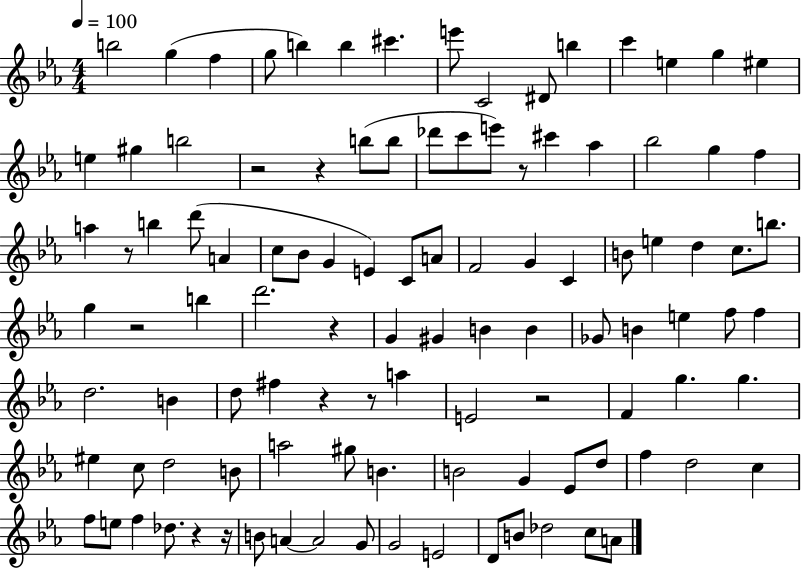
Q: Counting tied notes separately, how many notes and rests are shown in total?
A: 107